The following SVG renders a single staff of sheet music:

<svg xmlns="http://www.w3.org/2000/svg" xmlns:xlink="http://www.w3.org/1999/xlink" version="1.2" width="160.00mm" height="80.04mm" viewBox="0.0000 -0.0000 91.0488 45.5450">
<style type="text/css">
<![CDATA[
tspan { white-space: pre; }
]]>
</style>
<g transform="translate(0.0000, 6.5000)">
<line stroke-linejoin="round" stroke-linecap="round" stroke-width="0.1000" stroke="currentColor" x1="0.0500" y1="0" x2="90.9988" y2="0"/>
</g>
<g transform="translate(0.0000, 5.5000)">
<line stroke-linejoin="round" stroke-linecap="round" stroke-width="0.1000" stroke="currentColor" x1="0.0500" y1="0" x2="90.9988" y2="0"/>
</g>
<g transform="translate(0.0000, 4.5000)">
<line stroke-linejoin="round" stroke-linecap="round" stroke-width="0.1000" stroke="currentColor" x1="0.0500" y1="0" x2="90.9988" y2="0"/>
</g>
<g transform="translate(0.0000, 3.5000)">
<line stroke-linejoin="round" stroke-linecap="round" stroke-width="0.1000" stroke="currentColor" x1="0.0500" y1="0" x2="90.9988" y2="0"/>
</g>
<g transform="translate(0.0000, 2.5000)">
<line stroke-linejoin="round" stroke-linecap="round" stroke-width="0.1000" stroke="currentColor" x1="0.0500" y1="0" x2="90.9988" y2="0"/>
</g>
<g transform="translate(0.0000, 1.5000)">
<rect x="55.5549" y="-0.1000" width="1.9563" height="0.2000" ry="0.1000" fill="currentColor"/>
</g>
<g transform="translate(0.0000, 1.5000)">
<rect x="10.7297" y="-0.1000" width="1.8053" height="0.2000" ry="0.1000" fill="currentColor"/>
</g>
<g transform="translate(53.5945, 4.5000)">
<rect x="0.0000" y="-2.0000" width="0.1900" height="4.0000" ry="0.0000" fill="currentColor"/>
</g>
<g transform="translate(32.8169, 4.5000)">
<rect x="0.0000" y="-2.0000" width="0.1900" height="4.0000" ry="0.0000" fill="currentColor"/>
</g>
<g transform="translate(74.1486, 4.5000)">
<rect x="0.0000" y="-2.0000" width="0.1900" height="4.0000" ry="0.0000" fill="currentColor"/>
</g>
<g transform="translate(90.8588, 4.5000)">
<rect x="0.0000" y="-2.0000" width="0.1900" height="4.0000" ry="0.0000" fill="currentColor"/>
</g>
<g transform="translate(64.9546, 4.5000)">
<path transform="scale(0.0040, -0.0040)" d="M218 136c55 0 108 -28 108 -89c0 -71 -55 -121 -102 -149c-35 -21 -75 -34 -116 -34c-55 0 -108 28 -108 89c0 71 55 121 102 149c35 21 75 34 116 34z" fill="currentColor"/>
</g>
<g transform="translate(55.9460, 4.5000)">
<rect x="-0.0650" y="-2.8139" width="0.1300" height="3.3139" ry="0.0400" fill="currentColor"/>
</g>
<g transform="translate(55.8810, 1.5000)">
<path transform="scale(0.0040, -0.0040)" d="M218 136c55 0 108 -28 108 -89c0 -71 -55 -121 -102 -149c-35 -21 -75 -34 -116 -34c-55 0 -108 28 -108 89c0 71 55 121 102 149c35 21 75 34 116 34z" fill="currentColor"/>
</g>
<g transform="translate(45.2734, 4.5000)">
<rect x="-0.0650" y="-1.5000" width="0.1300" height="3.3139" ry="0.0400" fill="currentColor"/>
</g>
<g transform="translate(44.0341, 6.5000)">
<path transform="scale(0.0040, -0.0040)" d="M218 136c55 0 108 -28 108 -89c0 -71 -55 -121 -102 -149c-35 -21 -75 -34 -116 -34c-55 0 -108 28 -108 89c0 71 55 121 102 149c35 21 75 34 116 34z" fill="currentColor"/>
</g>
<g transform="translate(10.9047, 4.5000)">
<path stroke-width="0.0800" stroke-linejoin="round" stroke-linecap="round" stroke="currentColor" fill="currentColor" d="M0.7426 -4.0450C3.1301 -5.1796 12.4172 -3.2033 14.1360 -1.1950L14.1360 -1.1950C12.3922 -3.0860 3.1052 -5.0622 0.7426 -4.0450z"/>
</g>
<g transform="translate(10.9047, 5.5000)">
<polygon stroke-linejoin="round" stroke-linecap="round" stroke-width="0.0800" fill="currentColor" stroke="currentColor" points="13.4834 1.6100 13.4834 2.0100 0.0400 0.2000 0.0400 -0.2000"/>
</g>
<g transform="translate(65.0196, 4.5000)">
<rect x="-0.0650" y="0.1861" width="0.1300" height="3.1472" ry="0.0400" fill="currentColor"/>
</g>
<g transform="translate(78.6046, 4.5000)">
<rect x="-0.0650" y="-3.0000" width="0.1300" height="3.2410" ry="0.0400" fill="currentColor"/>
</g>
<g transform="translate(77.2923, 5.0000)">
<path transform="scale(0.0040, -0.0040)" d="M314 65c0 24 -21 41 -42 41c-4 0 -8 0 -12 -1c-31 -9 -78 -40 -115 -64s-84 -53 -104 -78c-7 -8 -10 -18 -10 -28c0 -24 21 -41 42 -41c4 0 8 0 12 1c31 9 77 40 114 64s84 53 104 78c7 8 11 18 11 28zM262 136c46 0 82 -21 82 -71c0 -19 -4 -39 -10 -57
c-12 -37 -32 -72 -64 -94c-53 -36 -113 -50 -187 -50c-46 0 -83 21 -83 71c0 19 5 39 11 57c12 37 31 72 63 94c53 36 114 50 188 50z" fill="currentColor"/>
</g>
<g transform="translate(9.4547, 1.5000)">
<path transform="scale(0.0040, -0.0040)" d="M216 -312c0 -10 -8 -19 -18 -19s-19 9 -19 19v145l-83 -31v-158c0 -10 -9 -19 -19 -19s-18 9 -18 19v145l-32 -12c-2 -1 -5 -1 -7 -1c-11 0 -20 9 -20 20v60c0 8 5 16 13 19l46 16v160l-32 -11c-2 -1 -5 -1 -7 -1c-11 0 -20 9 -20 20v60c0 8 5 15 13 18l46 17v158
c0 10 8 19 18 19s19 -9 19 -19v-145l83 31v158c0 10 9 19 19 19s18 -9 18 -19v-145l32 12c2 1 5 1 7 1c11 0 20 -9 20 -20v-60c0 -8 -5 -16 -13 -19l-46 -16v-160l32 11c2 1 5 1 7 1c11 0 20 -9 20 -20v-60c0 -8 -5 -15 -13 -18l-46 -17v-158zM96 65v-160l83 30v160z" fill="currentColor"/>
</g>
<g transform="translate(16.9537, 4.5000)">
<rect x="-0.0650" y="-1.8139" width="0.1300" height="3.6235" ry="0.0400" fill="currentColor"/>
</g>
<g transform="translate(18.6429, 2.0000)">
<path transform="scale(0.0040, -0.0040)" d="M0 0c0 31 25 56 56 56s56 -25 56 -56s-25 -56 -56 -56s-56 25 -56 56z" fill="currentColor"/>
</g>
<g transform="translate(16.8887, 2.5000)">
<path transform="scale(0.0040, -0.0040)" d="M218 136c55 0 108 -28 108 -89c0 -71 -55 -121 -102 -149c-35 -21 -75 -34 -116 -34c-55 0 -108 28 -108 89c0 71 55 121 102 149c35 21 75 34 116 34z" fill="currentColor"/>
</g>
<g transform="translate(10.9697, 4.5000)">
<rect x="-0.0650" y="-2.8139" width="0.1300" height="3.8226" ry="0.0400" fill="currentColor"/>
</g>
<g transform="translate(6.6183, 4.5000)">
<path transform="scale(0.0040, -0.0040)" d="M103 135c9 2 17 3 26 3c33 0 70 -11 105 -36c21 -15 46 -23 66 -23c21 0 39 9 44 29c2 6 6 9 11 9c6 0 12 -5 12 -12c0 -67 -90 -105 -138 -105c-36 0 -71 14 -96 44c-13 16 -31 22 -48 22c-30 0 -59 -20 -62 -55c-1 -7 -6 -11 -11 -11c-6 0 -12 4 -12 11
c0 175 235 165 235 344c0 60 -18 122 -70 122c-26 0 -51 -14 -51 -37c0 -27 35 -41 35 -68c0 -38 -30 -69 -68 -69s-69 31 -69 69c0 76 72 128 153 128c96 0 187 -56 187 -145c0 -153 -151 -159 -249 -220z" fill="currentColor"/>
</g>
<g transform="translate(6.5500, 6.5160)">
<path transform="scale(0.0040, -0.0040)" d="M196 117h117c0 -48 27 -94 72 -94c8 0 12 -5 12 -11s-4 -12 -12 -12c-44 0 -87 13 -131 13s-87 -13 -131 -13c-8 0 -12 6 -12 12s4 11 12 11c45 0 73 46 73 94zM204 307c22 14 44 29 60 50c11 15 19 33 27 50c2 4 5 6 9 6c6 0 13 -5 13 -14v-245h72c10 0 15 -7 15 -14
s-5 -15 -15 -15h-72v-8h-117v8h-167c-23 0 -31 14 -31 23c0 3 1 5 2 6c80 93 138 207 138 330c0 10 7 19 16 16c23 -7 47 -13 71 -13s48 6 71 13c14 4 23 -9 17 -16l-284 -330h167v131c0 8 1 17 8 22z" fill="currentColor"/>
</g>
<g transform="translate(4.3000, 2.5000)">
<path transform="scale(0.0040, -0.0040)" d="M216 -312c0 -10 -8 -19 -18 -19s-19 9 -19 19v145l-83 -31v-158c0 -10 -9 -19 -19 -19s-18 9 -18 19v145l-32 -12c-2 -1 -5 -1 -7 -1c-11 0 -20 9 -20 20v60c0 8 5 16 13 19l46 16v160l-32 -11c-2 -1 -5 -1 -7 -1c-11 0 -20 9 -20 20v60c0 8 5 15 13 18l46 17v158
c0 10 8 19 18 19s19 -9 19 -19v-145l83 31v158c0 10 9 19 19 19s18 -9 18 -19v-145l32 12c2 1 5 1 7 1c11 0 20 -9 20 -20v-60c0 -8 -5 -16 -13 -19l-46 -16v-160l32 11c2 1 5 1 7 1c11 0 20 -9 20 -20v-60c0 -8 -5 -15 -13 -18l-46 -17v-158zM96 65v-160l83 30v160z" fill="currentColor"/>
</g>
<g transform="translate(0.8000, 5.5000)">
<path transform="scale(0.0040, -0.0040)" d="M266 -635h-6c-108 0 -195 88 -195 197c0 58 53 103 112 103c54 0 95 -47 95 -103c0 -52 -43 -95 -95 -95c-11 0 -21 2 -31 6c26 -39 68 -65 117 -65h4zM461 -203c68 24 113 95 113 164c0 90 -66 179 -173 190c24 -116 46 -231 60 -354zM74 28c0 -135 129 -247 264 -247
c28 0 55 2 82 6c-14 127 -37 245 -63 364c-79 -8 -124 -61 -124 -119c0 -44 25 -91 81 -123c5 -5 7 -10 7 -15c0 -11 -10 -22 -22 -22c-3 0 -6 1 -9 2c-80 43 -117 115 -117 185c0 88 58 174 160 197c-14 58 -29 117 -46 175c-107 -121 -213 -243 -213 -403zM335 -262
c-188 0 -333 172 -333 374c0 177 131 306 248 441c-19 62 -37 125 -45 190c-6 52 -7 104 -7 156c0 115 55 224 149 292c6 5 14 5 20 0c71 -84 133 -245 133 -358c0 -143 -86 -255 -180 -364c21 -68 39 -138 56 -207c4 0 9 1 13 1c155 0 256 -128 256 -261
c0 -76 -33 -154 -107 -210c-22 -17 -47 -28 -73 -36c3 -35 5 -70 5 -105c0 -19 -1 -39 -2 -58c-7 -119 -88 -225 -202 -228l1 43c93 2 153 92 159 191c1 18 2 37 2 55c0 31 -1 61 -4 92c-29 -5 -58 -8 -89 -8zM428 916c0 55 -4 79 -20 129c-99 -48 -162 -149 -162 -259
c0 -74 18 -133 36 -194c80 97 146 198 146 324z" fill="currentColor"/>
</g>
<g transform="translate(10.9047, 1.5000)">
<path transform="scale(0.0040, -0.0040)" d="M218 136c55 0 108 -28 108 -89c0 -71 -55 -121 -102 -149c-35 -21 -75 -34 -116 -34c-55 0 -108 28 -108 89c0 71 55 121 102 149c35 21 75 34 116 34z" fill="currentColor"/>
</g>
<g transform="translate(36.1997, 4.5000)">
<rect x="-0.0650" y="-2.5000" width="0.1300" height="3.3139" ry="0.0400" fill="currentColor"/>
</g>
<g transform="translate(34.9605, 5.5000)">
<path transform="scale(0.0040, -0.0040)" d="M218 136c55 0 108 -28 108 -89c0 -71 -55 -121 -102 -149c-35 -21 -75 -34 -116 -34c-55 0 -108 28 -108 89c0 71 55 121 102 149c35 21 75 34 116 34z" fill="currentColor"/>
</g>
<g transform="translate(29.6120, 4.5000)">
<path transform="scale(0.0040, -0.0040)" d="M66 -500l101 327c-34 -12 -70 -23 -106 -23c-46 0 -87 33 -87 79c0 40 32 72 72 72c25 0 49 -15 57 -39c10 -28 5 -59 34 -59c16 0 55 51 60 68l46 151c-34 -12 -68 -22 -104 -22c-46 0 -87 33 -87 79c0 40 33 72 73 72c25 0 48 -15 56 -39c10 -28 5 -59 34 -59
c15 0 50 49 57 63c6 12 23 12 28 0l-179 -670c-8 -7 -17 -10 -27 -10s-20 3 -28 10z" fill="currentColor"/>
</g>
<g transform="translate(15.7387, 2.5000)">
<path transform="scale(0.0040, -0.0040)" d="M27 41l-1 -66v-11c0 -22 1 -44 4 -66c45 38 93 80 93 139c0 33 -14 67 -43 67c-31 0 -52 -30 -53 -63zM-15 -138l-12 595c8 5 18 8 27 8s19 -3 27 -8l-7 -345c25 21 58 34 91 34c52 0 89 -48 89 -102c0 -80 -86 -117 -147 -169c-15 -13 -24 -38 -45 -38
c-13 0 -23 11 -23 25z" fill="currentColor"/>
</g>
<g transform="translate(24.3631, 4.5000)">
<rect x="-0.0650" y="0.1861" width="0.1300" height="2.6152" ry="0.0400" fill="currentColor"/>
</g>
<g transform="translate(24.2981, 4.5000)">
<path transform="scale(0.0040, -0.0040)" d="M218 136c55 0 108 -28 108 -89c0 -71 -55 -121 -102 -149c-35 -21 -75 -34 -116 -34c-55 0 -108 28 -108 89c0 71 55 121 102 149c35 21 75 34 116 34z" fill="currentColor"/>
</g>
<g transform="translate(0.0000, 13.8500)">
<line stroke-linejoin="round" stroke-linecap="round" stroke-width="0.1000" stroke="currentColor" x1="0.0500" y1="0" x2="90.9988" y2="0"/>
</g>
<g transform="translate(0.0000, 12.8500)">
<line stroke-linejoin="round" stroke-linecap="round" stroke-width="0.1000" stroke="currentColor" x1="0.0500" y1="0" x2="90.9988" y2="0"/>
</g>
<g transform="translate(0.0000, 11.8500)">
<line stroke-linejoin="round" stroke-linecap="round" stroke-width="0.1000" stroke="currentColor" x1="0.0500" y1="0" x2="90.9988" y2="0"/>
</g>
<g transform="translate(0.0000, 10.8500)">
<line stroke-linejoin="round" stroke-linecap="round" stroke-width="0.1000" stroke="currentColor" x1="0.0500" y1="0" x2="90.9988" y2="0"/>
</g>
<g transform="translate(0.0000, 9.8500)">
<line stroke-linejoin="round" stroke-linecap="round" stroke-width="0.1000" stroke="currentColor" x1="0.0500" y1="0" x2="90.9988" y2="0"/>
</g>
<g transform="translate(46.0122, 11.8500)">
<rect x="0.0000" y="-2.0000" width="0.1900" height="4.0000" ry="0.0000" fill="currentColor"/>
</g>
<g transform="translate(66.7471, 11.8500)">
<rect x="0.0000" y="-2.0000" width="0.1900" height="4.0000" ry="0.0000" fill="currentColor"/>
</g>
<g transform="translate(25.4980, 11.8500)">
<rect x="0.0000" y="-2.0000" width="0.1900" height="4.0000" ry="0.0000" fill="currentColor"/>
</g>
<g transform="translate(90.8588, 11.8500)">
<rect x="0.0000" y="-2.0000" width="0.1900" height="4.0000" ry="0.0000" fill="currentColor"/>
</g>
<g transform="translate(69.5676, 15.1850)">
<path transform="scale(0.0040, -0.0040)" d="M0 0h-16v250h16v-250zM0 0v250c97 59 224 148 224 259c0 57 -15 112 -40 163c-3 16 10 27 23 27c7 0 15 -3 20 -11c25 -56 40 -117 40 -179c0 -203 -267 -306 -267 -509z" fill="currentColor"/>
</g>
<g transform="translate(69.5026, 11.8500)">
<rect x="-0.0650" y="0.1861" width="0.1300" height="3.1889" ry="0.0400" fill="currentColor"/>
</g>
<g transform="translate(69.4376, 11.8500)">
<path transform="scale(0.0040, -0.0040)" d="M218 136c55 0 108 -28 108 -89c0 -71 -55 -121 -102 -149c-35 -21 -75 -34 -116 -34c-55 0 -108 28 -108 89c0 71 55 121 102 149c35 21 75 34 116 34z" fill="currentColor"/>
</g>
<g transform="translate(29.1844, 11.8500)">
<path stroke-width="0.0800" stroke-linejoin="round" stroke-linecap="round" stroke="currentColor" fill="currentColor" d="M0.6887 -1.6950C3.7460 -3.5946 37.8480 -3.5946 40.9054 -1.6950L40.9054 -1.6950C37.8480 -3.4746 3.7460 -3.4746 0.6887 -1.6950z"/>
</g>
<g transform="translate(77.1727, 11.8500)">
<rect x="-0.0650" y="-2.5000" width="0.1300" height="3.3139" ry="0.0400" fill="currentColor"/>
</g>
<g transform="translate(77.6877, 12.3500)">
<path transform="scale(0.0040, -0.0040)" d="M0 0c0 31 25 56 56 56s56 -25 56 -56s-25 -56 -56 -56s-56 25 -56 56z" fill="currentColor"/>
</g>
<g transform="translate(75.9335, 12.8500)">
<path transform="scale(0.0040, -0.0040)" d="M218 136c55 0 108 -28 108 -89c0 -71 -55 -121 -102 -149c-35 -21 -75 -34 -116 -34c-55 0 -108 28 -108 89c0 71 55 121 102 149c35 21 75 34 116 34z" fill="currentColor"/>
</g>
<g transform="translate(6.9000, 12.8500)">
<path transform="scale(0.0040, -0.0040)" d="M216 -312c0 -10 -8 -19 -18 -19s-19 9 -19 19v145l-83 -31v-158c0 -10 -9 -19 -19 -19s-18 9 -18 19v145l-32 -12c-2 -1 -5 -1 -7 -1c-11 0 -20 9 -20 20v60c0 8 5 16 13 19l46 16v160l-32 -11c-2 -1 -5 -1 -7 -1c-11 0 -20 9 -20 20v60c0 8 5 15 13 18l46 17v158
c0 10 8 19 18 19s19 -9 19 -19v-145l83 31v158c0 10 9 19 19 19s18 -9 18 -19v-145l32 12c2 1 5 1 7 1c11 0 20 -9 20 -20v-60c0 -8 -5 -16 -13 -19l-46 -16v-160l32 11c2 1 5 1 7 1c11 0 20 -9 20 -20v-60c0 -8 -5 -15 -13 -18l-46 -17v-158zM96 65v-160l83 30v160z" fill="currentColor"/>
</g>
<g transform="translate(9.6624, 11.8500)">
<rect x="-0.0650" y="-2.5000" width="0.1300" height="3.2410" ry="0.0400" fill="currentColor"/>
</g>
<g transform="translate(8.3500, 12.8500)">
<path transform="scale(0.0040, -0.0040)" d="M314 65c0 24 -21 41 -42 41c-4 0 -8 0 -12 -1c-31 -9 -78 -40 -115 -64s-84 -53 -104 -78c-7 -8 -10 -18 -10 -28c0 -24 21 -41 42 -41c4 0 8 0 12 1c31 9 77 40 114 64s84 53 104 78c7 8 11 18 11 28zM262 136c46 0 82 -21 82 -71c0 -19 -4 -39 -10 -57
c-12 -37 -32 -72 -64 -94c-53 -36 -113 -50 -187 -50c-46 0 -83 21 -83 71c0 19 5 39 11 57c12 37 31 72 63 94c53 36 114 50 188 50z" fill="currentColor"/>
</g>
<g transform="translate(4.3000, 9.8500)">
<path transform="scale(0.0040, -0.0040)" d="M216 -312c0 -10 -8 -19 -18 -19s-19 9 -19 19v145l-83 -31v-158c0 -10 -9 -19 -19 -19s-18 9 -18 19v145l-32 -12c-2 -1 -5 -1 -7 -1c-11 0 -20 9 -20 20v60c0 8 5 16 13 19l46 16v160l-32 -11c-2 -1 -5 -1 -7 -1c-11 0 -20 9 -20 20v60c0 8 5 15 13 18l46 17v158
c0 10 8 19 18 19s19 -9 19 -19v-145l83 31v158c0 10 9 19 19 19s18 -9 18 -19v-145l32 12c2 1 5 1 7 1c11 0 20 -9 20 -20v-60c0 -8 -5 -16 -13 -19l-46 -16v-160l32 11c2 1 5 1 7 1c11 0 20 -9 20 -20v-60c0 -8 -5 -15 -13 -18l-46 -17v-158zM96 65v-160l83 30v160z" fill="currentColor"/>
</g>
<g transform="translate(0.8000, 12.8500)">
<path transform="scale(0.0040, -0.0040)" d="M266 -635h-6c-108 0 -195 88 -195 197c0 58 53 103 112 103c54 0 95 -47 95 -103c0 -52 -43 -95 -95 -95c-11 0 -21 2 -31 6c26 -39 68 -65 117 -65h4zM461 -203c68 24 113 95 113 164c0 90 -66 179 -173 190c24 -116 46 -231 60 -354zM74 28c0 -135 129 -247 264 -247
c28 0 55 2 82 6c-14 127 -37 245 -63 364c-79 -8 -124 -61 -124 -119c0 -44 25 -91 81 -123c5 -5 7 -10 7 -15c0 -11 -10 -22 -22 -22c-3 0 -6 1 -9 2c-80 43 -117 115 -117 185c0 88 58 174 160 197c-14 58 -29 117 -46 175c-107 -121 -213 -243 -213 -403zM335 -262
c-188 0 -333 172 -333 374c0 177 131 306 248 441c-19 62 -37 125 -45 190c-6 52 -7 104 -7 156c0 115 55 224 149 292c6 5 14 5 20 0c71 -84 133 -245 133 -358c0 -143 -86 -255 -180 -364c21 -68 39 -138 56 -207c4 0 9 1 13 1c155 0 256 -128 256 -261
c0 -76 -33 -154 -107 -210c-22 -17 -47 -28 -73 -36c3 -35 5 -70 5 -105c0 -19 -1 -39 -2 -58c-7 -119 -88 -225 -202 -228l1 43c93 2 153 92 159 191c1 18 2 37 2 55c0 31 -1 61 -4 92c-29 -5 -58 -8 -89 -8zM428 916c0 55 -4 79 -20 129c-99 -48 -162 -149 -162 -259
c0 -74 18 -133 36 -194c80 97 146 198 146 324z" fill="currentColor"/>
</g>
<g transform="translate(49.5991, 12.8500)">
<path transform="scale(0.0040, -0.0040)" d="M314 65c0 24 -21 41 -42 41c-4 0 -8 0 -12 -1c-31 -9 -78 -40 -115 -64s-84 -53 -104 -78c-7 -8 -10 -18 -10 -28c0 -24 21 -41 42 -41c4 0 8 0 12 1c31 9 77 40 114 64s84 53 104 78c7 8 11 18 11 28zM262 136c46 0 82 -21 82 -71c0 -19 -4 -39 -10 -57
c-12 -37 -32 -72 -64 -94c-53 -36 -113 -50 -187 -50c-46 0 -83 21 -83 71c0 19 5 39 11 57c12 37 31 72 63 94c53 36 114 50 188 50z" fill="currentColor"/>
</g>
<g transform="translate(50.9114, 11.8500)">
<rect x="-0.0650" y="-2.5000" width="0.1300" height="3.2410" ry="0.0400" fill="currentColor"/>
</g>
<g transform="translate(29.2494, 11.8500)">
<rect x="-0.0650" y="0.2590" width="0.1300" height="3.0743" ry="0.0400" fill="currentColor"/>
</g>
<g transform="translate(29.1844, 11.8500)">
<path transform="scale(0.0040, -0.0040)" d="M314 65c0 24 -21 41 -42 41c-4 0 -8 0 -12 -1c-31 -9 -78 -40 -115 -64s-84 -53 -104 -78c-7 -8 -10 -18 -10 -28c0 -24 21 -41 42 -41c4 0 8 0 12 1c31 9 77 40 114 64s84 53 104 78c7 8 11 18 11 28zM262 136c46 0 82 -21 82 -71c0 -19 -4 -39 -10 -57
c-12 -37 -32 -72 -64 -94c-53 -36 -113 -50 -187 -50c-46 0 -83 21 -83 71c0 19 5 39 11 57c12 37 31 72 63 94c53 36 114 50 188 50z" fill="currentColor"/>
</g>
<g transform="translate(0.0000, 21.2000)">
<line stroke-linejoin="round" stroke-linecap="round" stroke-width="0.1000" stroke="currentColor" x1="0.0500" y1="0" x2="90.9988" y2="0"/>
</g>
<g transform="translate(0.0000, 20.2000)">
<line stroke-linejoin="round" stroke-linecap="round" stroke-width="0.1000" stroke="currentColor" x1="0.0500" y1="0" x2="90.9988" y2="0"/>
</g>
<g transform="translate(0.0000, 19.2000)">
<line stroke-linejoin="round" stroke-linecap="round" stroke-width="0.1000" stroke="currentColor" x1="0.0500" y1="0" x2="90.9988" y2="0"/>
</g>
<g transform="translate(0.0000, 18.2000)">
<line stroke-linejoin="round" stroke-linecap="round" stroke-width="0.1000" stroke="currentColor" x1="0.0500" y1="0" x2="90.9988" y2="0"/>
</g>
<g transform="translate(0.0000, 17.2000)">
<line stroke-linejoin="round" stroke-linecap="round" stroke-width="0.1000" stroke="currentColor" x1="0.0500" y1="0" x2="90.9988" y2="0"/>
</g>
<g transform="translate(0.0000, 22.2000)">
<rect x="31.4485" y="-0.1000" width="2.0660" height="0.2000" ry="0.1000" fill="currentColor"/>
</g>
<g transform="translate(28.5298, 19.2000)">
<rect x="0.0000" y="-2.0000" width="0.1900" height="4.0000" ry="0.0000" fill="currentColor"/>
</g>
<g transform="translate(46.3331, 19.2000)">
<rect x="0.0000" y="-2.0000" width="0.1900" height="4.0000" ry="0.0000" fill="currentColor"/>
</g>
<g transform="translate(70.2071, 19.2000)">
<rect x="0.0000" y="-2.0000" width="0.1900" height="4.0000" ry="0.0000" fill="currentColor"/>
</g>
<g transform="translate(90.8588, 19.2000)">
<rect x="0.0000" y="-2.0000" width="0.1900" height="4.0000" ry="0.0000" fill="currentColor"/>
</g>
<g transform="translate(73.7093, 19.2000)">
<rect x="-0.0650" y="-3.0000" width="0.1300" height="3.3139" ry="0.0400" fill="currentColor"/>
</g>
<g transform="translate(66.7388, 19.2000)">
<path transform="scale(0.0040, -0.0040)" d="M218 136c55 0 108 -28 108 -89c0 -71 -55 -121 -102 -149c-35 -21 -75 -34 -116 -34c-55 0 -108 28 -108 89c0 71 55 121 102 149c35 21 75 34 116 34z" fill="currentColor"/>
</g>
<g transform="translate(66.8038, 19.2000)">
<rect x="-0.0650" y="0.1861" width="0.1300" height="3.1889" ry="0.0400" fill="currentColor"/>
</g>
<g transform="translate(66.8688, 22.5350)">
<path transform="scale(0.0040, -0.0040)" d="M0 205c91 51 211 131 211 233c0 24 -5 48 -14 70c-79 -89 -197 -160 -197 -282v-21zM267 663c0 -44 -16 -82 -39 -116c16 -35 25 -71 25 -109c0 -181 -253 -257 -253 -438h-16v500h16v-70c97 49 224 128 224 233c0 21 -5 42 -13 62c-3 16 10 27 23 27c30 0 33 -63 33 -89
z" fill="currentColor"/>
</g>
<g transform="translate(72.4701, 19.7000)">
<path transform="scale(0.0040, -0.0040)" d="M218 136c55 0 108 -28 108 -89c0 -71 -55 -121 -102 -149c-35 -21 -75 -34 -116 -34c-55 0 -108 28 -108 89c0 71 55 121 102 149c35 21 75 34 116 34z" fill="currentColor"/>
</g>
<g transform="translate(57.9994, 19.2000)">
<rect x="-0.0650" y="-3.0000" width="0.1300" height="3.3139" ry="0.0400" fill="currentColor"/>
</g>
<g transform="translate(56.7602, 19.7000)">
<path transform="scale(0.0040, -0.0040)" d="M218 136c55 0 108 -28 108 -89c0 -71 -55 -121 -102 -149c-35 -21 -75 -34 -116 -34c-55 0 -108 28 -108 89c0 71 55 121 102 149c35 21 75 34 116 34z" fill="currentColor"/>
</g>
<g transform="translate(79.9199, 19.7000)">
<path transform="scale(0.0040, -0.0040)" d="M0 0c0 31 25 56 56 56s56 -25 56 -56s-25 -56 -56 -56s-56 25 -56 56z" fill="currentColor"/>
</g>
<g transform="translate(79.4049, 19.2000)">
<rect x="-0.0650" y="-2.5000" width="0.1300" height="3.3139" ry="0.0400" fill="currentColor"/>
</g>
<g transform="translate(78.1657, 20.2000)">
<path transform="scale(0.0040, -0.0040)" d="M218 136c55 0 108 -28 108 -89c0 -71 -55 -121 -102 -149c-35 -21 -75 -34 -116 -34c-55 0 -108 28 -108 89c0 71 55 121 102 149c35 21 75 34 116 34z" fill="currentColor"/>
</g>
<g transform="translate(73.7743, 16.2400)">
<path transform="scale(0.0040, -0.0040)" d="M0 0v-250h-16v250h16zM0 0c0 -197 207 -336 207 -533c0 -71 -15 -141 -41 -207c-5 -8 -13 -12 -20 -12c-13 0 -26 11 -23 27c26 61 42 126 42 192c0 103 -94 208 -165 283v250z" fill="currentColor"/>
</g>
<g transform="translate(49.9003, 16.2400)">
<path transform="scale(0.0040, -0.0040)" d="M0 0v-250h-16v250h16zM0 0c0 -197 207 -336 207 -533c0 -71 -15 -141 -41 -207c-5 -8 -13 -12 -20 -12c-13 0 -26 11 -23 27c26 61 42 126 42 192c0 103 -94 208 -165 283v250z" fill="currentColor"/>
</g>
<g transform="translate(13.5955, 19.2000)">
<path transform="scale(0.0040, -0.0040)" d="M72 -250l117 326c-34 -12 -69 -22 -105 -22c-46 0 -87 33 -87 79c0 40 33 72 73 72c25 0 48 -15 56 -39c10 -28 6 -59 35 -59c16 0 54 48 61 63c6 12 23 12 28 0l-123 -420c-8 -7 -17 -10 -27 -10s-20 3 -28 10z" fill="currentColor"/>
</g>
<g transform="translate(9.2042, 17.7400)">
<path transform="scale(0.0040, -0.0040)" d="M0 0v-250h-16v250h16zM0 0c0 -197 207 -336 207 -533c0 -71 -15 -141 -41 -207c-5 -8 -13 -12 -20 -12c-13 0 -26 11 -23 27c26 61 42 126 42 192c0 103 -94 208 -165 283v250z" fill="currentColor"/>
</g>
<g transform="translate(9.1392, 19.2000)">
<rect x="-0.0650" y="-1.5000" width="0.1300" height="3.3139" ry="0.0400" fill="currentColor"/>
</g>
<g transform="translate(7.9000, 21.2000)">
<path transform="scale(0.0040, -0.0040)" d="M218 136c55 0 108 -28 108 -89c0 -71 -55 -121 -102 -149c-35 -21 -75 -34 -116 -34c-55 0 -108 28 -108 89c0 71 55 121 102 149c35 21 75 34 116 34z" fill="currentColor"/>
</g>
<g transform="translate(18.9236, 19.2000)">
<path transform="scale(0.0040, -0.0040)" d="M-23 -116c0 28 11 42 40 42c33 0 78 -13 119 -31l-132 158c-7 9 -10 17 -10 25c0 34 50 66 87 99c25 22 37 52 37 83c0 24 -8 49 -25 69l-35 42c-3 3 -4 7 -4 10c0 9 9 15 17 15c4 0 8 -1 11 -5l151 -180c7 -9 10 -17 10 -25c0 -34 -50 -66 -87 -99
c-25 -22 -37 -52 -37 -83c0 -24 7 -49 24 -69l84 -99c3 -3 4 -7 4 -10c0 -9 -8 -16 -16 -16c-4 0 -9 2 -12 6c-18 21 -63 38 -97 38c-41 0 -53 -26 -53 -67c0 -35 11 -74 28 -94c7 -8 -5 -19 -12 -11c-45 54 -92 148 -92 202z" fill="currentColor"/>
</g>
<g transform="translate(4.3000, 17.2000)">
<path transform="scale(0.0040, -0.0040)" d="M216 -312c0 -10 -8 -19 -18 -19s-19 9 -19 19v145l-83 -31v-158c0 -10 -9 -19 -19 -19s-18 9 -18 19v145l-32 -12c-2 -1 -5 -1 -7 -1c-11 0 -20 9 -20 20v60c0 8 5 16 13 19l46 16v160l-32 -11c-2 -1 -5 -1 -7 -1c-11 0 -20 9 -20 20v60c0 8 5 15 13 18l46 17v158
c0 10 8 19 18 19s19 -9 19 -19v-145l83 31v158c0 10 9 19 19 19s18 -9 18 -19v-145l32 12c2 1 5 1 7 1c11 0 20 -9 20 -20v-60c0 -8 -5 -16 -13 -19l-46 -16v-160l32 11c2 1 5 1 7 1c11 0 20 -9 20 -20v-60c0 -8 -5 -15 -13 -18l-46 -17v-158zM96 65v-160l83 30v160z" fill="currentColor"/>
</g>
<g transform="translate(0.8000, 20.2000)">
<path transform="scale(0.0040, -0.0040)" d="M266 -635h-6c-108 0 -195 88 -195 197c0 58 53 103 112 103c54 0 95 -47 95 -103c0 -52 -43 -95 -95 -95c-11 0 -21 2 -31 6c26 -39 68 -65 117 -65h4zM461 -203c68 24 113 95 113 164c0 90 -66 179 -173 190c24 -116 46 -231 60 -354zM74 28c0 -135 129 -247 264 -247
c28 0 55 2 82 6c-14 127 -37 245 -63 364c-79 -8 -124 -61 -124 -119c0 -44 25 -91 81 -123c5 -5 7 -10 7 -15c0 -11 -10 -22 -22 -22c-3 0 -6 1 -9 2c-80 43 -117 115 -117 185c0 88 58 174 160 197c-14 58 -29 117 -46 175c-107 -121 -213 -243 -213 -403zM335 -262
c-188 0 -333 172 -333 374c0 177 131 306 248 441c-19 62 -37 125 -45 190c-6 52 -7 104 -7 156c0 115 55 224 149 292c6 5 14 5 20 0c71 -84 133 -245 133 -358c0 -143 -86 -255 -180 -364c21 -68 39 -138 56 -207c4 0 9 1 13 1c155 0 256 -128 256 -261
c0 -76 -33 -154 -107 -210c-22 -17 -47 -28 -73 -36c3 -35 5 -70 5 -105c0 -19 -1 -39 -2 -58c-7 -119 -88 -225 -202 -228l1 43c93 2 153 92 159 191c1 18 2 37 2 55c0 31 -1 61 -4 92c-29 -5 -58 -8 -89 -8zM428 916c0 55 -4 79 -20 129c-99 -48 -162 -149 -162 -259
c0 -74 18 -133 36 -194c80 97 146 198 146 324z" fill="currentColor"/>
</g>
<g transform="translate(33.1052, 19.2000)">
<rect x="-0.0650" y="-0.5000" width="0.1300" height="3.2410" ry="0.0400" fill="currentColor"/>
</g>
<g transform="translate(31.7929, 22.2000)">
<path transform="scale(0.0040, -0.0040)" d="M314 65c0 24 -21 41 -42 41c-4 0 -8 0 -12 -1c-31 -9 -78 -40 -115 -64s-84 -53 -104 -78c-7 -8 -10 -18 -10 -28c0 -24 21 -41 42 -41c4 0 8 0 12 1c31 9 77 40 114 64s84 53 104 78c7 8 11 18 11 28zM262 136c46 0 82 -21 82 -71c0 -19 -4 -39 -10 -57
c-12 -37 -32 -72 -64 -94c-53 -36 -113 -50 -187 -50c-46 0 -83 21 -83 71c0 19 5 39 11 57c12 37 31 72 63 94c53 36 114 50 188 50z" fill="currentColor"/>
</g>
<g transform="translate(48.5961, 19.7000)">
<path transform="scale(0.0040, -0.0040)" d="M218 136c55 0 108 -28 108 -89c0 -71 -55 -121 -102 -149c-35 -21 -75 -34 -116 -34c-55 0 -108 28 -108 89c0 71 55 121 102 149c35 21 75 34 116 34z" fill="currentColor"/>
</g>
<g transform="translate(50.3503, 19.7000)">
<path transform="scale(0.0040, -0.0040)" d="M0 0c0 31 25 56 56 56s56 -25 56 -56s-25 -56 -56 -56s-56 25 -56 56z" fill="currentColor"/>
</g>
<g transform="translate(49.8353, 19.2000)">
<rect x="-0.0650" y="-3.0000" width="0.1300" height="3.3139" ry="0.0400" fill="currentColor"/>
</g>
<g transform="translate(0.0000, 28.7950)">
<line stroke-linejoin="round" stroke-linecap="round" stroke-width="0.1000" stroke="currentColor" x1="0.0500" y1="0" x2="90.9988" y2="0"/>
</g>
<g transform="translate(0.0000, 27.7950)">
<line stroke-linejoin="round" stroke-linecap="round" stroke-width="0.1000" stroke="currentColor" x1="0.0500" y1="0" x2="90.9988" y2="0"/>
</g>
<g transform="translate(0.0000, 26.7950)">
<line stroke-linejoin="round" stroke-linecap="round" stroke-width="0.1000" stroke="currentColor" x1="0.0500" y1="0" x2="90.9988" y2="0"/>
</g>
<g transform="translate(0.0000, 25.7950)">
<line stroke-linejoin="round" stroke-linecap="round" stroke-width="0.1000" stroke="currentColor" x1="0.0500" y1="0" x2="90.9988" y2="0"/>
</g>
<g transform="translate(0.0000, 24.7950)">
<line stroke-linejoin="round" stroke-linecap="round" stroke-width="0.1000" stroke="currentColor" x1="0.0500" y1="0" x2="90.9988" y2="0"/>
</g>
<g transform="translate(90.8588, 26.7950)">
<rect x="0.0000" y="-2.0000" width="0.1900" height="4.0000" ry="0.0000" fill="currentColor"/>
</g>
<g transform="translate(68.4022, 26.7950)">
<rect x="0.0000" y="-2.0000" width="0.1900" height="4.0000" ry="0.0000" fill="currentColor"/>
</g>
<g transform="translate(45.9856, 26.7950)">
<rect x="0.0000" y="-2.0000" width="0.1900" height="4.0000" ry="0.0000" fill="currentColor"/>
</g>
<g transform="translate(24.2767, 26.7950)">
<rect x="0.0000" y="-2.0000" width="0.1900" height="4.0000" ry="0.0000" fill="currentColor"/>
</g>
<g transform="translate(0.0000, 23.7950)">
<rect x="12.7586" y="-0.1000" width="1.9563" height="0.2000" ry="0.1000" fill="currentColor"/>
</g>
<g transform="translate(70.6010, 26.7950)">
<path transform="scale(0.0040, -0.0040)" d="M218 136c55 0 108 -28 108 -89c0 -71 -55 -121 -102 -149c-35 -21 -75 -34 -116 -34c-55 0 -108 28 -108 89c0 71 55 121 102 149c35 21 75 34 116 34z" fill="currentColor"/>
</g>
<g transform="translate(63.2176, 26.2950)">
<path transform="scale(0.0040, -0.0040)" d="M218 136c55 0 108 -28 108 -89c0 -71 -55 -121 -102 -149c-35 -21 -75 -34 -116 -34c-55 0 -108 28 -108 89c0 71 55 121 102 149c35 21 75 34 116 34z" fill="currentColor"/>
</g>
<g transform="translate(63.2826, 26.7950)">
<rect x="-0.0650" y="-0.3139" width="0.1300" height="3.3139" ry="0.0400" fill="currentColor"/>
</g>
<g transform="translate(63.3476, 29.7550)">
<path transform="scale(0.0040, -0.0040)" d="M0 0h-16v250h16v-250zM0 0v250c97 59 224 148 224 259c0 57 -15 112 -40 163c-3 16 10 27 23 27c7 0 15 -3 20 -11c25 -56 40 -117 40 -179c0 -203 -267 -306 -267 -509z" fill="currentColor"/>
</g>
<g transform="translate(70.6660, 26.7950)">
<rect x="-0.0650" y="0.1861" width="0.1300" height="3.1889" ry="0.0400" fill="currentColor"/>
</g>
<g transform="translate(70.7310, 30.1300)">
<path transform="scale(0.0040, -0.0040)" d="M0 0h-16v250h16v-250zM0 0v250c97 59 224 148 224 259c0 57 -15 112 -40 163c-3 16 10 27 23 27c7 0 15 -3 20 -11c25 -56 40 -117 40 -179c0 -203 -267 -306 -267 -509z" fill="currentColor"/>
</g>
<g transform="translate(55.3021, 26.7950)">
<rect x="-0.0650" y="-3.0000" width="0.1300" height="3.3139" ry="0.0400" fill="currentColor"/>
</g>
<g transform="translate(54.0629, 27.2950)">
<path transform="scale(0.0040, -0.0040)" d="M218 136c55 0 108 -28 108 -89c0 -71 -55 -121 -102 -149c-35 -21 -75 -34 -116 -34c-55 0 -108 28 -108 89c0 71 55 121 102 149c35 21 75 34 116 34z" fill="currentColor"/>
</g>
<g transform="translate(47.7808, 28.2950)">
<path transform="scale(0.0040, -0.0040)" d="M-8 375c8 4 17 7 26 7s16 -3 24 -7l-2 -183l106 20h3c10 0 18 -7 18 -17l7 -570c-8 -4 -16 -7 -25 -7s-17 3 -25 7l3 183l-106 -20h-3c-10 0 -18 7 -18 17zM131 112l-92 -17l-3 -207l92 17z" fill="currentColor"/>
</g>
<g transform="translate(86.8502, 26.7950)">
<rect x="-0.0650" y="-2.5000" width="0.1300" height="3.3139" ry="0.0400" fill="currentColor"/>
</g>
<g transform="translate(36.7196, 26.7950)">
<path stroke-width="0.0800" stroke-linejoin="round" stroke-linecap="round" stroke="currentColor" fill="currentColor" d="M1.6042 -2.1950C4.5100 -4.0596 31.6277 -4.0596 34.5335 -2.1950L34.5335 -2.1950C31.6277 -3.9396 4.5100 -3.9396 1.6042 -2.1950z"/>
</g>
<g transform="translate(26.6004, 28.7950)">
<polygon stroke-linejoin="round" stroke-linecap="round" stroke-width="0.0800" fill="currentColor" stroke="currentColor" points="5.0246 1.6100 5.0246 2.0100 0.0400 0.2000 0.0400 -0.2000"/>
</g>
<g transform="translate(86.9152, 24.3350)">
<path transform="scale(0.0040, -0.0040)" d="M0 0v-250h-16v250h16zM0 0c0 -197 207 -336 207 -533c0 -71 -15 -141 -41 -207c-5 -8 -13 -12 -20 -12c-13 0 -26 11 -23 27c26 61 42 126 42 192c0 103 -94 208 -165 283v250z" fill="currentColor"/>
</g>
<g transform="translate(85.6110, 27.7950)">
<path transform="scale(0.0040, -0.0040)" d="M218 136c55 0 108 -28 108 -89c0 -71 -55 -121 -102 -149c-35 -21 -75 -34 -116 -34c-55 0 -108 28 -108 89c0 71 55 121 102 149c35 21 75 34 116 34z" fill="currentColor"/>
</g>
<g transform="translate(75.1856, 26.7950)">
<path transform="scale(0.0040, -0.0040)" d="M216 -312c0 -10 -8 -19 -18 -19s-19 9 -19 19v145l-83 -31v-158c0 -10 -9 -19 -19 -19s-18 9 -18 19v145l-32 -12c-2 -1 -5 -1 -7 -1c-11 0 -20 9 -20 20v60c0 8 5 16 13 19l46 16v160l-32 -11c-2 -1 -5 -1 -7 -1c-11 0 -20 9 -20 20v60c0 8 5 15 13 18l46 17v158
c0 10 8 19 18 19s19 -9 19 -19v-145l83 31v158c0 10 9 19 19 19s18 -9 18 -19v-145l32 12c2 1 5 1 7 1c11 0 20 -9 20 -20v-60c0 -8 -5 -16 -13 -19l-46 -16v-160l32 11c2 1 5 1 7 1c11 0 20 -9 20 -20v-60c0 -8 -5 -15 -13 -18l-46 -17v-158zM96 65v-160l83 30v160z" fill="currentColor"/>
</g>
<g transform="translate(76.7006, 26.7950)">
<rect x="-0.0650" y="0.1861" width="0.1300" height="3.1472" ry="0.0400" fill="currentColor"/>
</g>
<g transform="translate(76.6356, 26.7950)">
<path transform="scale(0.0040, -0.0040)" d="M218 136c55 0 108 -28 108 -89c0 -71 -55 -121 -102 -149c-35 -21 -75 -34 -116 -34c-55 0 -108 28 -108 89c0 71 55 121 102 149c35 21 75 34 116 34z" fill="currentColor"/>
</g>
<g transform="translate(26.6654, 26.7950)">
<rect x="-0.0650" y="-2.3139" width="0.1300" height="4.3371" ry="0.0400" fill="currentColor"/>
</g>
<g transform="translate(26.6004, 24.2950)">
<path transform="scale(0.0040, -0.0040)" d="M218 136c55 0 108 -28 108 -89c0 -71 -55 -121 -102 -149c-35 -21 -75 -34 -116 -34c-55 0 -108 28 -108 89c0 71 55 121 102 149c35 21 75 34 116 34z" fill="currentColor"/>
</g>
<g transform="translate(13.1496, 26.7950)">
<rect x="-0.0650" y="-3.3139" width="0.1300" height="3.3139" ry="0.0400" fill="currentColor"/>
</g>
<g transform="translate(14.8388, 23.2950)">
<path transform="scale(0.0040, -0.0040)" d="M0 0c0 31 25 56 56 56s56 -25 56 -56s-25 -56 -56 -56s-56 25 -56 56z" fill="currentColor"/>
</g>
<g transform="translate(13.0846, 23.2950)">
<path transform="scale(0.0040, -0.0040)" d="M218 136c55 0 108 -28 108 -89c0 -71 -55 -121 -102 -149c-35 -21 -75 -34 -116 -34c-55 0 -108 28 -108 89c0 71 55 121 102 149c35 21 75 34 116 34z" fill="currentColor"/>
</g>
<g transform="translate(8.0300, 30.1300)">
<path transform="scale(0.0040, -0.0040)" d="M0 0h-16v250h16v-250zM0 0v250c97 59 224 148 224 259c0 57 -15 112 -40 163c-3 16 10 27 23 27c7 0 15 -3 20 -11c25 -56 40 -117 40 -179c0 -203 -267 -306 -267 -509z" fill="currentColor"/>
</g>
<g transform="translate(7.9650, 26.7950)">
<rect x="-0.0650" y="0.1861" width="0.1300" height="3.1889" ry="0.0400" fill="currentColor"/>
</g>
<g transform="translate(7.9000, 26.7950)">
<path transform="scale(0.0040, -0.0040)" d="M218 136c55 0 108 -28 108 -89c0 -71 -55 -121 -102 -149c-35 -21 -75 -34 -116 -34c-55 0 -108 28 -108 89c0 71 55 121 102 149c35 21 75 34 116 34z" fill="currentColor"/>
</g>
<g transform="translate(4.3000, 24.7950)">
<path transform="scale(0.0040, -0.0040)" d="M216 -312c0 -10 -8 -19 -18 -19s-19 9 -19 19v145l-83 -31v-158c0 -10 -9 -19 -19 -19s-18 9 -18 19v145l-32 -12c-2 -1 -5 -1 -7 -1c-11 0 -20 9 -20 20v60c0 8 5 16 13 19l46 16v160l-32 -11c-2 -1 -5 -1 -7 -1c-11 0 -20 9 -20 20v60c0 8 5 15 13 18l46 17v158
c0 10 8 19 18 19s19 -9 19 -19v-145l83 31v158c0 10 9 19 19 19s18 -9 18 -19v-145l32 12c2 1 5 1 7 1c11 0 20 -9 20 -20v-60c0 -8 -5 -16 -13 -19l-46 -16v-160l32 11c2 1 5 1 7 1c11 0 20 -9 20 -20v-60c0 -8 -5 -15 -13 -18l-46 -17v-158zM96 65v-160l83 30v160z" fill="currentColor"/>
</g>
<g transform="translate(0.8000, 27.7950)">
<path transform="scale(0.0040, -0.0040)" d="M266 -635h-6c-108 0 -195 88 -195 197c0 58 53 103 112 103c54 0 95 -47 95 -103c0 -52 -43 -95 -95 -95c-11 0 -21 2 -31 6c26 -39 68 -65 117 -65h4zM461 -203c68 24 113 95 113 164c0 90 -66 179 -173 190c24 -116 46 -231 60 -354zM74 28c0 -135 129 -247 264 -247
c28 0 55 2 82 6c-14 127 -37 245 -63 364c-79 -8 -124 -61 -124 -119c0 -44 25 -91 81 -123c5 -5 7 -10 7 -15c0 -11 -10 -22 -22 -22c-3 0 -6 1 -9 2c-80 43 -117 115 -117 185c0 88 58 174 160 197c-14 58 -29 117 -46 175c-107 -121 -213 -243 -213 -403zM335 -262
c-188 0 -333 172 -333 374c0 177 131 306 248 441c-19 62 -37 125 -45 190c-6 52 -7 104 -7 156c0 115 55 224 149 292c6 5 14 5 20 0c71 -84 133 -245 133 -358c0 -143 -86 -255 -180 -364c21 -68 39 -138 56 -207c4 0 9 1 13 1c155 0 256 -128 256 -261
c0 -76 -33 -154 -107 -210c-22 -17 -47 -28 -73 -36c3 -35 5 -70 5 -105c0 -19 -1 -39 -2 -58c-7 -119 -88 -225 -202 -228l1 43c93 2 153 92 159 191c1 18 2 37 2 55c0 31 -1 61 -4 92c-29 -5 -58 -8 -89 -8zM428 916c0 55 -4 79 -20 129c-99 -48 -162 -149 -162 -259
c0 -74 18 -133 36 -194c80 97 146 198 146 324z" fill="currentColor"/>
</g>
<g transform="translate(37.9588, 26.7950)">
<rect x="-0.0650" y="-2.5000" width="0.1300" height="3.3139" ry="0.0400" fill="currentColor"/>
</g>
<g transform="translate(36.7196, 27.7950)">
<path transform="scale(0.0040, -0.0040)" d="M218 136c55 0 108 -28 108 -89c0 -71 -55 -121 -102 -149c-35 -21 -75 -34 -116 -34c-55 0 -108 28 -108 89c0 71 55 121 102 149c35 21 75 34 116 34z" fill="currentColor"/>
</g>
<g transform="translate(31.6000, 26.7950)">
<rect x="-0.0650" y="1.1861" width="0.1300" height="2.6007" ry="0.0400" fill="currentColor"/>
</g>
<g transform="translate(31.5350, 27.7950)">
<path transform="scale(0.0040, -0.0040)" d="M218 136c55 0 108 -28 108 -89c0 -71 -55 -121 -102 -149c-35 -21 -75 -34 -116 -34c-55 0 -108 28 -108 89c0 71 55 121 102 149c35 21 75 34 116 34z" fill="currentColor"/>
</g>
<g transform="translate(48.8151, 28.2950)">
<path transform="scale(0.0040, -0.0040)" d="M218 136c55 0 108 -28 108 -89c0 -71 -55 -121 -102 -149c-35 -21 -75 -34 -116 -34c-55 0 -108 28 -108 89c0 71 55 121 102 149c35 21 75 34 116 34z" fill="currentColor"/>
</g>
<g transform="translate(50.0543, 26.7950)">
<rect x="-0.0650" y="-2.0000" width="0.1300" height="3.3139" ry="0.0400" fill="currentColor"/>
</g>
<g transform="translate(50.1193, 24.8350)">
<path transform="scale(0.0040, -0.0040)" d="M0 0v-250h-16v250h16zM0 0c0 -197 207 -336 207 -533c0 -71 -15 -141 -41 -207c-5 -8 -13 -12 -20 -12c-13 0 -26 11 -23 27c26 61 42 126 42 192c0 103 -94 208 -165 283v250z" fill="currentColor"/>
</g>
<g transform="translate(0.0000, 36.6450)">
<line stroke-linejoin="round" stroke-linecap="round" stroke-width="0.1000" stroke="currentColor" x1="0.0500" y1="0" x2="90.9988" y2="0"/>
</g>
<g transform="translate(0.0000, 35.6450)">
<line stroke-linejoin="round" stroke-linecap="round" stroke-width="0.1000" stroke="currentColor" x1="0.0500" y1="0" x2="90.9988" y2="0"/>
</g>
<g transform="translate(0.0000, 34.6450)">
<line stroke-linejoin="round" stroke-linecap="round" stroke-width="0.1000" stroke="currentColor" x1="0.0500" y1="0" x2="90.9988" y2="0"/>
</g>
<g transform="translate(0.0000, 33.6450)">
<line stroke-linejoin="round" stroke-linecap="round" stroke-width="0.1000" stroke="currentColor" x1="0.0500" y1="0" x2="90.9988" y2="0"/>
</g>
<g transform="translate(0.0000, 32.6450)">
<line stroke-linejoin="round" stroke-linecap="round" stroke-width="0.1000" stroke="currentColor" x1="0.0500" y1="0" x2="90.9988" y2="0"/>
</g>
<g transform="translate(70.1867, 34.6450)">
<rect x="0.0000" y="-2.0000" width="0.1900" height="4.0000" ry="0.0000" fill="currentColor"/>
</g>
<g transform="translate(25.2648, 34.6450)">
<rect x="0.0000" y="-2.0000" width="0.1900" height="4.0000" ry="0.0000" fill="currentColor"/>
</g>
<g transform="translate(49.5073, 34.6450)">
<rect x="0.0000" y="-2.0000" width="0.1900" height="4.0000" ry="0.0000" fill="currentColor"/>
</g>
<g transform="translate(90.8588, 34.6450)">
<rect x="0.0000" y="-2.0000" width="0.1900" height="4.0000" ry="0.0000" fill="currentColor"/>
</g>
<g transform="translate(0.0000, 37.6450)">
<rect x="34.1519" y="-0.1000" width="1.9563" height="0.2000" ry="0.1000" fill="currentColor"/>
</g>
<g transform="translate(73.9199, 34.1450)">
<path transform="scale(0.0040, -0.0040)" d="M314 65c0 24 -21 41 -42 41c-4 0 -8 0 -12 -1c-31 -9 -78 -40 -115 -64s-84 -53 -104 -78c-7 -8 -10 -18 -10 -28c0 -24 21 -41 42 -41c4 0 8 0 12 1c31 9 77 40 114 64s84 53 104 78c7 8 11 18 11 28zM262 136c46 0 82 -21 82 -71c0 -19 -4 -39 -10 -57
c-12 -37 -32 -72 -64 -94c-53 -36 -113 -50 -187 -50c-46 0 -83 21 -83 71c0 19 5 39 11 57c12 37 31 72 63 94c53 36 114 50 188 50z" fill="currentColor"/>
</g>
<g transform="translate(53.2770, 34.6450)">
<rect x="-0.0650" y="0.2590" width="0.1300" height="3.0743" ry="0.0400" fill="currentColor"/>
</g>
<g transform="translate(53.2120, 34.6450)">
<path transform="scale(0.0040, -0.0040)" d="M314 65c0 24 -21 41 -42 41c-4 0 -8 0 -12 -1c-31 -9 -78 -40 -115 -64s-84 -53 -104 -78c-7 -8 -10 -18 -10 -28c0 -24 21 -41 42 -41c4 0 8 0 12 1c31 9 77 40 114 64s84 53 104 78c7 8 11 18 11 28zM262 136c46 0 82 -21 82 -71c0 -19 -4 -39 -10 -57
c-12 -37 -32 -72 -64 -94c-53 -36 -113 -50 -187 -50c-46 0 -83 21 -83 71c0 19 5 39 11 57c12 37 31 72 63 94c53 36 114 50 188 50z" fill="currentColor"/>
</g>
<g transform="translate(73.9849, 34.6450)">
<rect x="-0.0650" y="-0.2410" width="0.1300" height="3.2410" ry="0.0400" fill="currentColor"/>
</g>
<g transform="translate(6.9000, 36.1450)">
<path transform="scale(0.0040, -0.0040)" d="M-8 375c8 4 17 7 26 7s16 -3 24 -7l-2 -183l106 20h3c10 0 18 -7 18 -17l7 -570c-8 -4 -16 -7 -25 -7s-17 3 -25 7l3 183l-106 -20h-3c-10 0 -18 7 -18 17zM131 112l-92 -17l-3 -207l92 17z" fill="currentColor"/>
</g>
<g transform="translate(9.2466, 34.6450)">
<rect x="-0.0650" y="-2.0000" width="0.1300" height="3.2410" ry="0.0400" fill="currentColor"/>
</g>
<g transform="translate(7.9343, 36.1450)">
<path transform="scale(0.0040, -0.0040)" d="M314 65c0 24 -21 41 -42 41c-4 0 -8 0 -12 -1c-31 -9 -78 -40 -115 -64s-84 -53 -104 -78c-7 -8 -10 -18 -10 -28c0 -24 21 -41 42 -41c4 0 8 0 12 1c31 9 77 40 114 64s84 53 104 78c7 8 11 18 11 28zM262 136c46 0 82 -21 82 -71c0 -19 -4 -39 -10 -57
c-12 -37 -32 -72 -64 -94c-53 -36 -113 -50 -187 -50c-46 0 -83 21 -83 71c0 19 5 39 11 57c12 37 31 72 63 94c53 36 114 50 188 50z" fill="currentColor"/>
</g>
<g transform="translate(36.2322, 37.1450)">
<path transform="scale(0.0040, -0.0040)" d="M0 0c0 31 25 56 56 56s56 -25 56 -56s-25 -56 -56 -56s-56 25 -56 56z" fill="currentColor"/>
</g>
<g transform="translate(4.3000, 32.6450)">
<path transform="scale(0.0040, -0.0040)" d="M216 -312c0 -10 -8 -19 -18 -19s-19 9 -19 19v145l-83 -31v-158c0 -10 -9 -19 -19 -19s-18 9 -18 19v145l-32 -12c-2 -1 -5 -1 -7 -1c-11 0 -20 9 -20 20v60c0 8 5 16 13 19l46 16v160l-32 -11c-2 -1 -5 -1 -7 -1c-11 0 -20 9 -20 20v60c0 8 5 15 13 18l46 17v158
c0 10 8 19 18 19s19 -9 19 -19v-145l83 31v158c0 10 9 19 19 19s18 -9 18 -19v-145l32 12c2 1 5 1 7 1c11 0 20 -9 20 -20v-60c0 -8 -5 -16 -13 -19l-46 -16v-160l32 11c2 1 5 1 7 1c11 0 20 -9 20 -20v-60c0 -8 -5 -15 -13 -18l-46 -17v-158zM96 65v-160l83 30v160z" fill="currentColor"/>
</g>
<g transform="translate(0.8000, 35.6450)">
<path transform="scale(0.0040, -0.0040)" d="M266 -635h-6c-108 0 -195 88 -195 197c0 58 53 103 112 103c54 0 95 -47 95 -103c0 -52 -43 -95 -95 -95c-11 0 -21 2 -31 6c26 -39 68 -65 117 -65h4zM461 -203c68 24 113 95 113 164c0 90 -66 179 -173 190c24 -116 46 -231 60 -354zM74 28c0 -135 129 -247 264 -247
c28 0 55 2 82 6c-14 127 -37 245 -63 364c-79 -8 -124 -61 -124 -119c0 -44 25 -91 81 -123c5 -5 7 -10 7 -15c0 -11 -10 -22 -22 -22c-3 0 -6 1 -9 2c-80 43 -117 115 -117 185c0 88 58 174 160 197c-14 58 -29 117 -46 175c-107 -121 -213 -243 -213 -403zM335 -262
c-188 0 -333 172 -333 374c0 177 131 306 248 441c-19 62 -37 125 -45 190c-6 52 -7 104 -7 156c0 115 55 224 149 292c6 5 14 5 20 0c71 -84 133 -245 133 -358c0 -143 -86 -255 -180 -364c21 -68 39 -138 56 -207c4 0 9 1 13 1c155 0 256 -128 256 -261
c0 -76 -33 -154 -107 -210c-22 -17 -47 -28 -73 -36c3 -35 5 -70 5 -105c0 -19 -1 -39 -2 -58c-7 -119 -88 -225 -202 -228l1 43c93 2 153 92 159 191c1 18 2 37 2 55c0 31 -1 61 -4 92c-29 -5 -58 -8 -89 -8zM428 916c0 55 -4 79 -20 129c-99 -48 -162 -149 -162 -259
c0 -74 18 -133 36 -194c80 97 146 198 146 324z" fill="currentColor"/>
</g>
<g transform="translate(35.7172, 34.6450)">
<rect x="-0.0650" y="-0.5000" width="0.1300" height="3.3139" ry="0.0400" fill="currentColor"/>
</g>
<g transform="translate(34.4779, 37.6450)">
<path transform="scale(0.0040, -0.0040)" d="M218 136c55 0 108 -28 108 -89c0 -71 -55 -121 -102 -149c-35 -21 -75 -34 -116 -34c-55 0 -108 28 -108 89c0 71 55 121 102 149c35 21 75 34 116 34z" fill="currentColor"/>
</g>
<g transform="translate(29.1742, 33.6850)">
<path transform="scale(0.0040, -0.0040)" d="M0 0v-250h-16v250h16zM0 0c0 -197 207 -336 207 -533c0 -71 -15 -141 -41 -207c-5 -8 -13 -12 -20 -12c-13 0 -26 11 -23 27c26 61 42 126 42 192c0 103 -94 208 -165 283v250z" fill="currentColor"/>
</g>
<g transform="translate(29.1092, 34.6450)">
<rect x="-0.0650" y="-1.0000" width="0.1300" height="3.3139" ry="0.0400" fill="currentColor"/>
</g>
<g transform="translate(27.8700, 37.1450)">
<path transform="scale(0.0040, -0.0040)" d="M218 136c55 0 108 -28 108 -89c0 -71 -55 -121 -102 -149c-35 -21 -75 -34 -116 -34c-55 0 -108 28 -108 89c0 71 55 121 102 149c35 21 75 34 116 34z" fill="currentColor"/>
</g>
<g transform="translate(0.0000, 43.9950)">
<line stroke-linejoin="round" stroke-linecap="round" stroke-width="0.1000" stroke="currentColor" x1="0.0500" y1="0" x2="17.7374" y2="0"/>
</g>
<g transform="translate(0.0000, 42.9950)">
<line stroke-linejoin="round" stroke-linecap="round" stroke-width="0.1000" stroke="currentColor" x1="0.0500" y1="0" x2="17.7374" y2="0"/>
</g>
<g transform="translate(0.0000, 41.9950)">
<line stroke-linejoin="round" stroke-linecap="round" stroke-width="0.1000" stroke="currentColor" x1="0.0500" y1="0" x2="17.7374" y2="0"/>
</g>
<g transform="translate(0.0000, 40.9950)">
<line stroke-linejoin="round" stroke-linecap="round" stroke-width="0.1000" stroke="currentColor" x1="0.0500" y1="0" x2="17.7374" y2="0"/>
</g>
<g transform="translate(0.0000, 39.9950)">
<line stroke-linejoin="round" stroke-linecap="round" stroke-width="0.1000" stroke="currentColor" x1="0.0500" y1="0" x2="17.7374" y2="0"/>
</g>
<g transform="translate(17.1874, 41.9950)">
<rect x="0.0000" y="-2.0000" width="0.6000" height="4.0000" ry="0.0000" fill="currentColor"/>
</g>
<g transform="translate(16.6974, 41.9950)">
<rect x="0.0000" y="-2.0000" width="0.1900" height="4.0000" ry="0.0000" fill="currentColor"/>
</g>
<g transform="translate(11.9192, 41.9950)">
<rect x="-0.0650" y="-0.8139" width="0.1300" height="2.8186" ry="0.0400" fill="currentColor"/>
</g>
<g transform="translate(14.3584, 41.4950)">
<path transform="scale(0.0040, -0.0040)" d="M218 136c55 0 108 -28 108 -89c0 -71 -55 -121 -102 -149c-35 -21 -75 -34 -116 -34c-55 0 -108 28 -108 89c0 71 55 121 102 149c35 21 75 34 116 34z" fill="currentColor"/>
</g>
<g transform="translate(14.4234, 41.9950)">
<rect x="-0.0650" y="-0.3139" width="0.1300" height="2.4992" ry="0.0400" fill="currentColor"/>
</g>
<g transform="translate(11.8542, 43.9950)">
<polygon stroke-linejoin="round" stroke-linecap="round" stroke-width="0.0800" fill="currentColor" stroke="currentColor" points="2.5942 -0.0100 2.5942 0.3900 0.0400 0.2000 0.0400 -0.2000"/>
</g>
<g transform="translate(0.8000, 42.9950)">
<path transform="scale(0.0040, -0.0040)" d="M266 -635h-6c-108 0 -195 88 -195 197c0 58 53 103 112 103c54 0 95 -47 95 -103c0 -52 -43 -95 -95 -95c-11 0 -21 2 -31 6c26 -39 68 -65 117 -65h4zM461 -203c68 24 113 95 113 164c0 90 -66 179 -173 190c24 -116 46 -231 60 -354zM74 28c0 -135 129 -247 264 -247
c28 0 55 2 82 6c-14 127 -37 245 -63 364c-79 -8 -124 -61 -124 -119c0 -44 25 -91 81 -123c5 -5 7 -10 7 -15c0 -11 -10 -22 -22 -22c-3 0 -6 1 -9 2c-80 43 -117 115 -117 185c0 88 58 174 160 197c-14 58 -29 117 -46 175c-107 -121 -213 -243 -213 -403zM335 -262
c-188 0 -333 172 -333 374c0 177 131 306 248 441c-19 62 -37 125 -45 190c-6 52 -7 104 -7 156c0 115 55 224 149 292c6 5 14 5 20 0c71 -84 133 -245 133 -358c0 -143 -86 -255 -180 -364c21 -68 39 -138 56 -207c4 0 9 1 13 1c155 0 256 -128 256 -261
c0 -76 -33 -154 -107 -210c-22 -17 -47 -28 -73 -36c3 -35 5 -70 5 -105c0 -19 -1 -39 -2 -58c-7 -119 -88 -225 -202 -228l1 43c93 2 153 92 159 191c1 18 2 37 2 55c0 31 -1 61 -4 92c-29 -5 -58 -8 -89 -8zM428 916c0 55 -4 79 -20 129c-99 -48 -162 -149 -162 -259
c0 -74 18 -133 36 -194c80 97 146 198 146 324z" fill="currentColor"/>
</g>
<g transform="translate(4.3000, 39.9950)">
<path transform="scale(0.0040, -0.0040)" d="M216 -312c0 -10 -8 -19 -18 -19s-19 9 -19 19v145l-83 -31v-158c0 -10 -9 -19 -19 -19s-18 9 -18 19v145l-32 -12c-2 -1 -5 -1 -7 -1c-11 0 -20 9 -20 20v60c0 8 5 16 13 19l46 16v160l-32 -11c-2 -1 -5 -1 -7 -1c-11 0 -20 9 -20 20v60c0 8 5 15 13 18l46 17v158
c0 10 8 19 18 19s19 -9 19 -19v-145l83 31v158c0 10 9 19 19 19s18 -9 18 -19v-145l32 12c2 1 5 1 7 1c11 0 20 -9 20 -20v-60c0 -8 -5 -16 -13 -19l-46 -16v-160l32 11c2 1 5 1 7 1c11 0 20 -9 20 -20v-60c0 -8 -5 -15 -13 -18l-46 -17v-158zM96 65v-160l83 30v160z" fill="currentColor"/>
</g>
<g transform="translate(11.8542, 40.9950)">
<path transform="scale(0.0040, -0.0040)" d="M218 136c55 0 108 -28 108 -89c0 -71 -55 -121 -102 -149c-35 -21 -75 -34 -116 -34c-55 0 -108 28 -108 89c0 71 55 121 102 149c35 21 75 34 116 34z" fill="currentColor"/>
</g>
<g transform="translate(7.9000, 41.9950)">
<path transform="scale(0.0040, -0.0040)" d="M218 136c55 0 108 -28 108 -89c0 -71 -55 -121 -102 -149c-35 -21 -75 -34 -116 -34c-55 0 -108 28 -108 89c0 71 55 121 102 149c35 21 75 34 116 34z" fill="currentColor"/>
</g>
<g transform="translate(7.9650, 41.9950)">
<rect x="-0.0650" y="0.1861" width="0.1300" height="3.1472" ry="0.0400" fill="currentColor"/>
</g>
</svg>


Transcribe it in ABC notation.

X:1
T:
M:2/4
L:1/8
K:G
(^a _f3/2 B) z/2 | G2 E2 | a2 B2 | A4 |
^G4 | (B4 | G4 | B) G3 |
E z z2 | C4 | A3/2 A2 B/2 | A G3 |
B b3 | g G (G2 | =F A2 c | B) ^B2 G |
=F4 | D C3 | B4 | c4 |
B2 d c |]